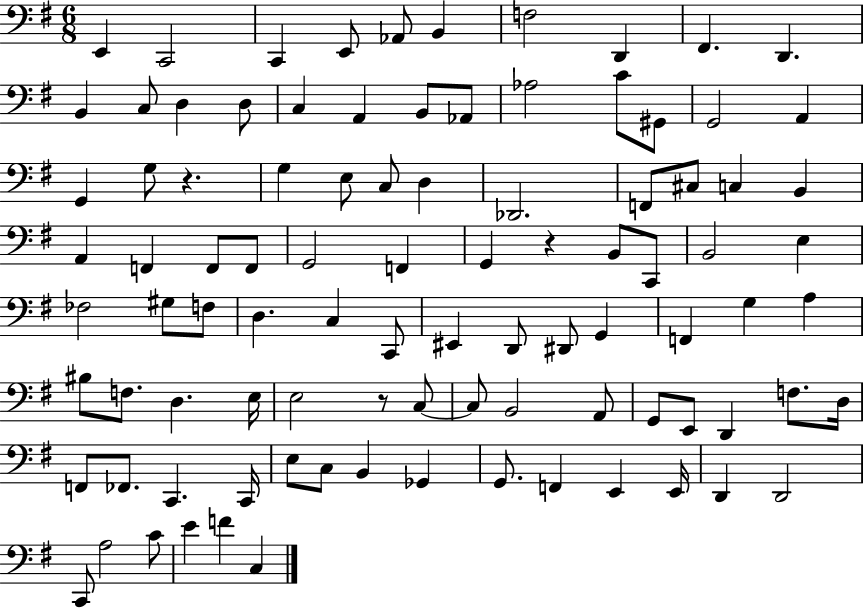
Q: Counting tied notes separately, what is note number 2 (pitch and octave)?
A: C2